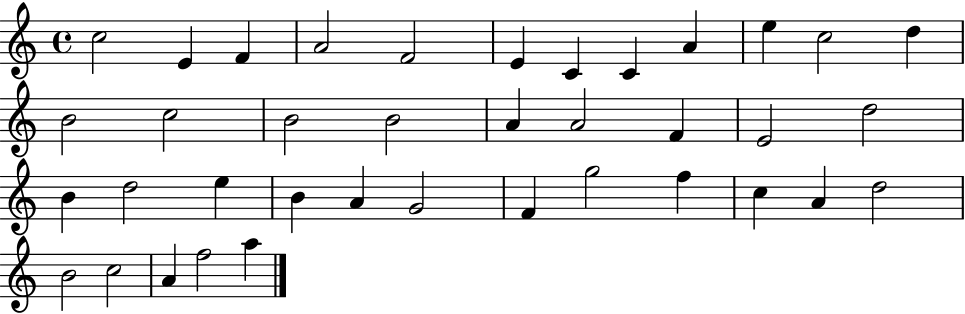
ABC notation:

X:1
T:
M:C
L:1/8
K:C
c4 E2 F2 | A4 F4 | E2 C2 C2 A2 | e2 c4 d2 |
B4 c4 | B4 B4 | A2 A4 F2 | E4 d4 |
B2 d4 e2 | B2 A2 G4 | F2 g4 f2 | c2 A2 d4 |
B4 c4 | A2 f4 a2 |]